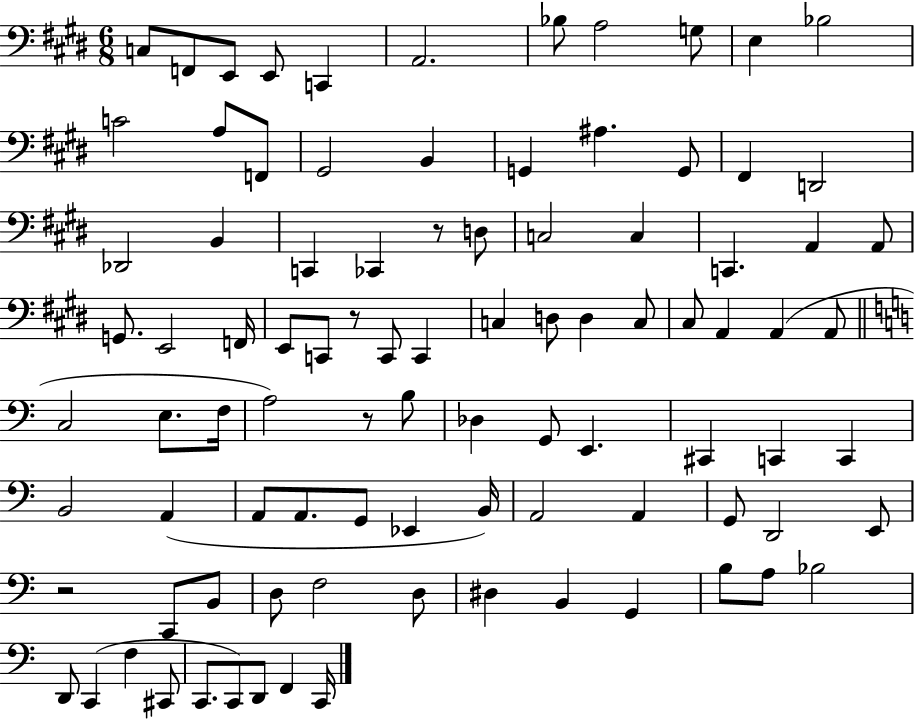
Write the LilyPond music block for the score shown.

{
  \clef bass
  \numericTimeSignature
  \time 6/8
  \key e \major
  c8 f,8 e,8 e,8 c,4 | a,2. | bes8 a2 g8 | e4 bes2 | \break c'2 a8 f,8 | gis,2 b,4 | g,4 ais4. g,8 | fis,4 d,2 | \break des,2 b,4 | c,4 ces,4 r8 d8 | c2 c4 | c,4. a,4 a,8 | \break g,8. e,2 f,16 | e,8 c,8 r8 c,8 c,4 | c4 d8 d4 c8 | cis8 a,4 a,4( a,8 | \break \bar "||" \break \key a \minor c2 e8. f16 | a2) r8 b8 | des4 g,8 e,4. | cis,4 c,4 c,4 | \break b,2 a,4( | a,8 a,8. g,8 ees,4 b,16) | a,2 a,4 | g,8 d,2 e,8 | \break r2 c,8 b,8 | d8 f2 d8 | dis4 b,4 g,4 | b8 a8 bes2 | \break d,8 c,4( f4 cis,8 | c,8. c,8) d,8 f,4 c,16 | \bar "|."
}